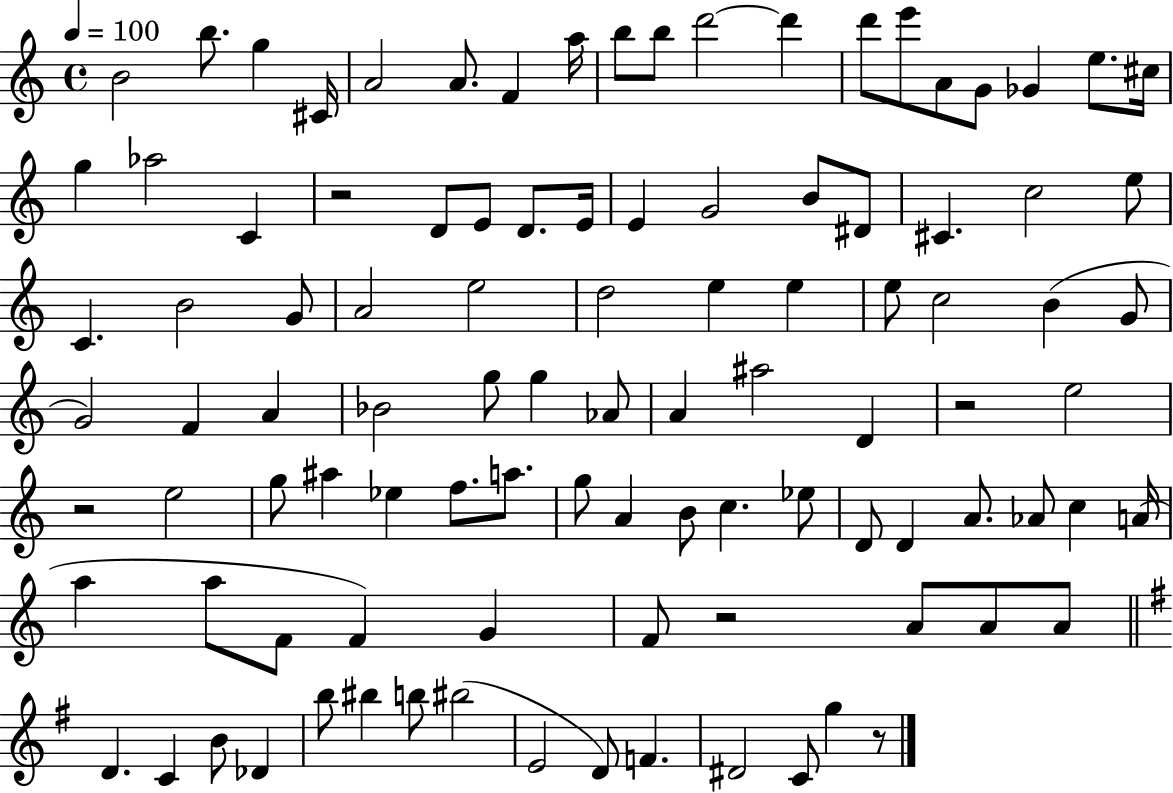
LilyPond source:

{
  \clef treble
  \time 4/4
  \defaultTimeSignature
  \key c \major
  \tempo 4 = 100
  b'2 b''8. g''4 cis'16 | a'2 a'8. f'4 a''16 | b''8 b''8 d'''2~ d'''4 | d'''8 e'''8 a'8 g'8 ges'4 e''8. cis''16 | \break g''4 aes''2 c'4 | r2 d'8 e'8 d'8. e'16 | e'4 g'2 b'8 dis'8 | cis'4. c''2 e''8 | \break c'4. b'2 g'8 | a'2 e''2 | d''2 e''4 e''4 | e''8 c''2 b'4( g'8 | \break g'2) f'4 a'4 | bes'2 g''8 g''4 aes'8 | a'4 ais''2 d'4 | r2 e''2 | \break r2 e''2 | g''8 ais''4 ees''4 f''8. a''8. | g''8 a'4 b'8 c''4. ees''8 | d'8 d'4 a'8. aes'8 c''4 a'16( | \break a''4 a''8 f'8 f'4) g'4 | f'8 r2 a'8 a'8 a'8 | \bar "||" \break \key e \minor d'4. c'4 b'8 des'4 | b''8 bis''4 b''8 bis''2( | e'2 d'8) f'4. | dis'2 c'8 g''4 r8 | \break \bar "|."
}